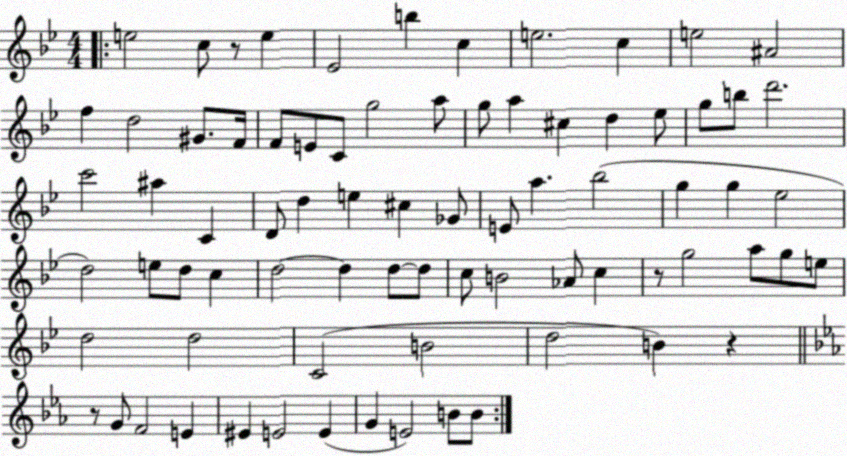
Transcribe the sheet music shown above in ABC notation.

X:1
T:
M:4/4
L:1/8
K:Bb
|: =e4 c z =e2 | E4 =b2 c2 | =e6 c2 | =e4 ^A4 |
f2 d4 ^G3/2 F/2 | F =E C g4 a | g a2 ^c2 d2 e | g =b d'6 |
c'4 ^a2 C2 | D d2 =e2 ^c2 _G | =E a3 (b4 | g2 g2 e4 |
d4) =e d c2 | d4- d2 d- d | c =B4 _A c2 | z g4 a g =e |
d4 d4 | (C4 =B4 | d4 =B2) z2 ||
K:Eb
z G F4 =E2 | ^E2 =E4 (=E2 | G2 =E4) =B =B :|